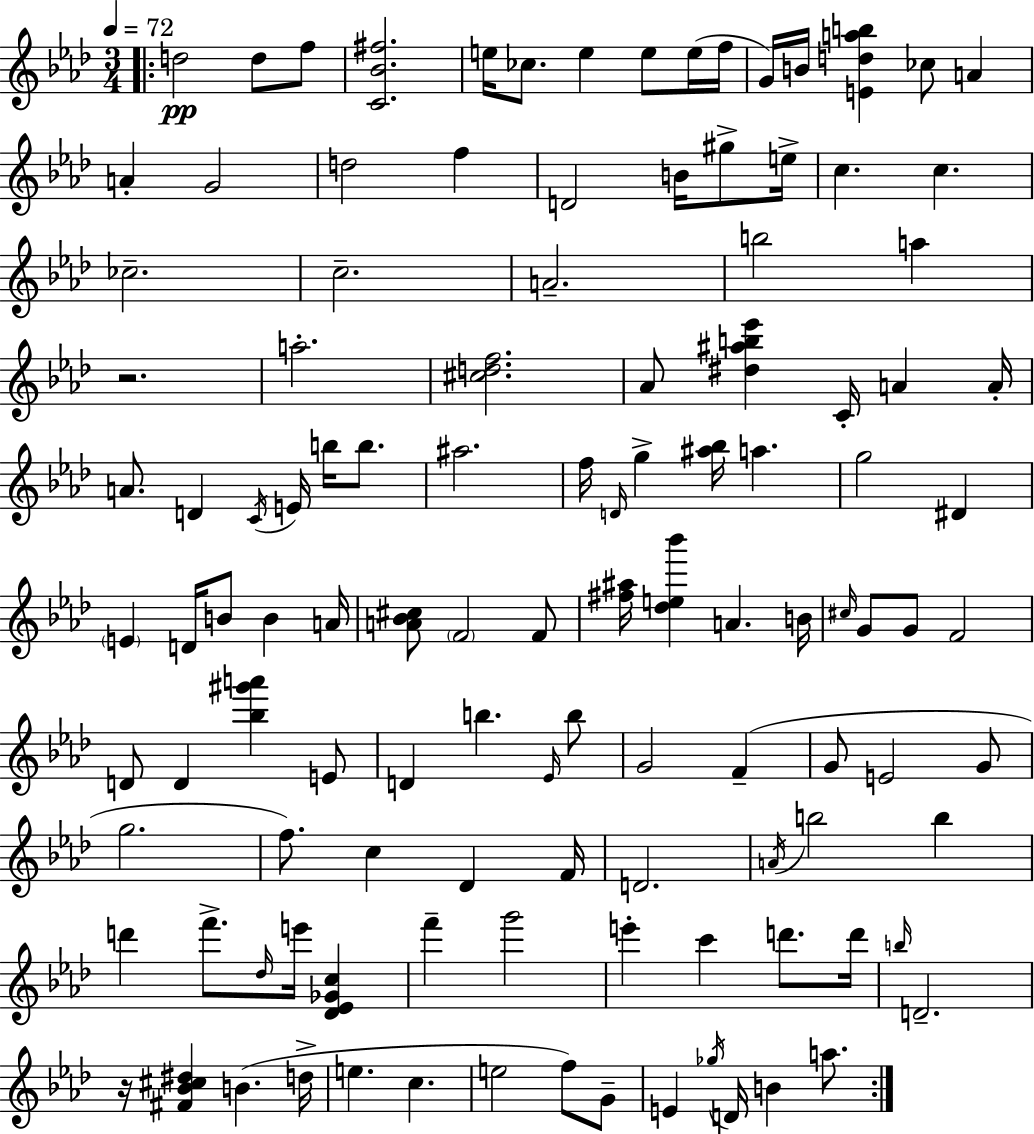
{
  \clef treble
  \numericTimeSignature
  \time 3/4
  \key f \minor
  \tempo 4 = 72
  \repeat volta 2 { \bar ".|:" d''2\pp d''8 f''8 | <c' bes' fis''>2. | e''16 ces''8. e''4 e''8 e''16( f''16 | g'16) b'16 <e' d'' a'' b''>4 ces''8 a'4 | \break a'4-. g'2 | d''2 f''4 | d'2 b'16 gis''8-> e''16-> | c''4. c''4. | \break ces''2.-- | c''2.-- | a'2.-- | b''2 a''4 | \break r2. | a''2.-. | <cis'' d'' f''>2. | aes'8 <dis'' ais'' b'' ees'''>4 c'16-. a'4 a'16-. | \break a'8. d'4 \acciaccatura { c'16 } e'16 b''16 b''8. | ais''2. | f''16 \grace { d'16 } g''4-> <ais'' bes''>16 a''4. | g''2 dis'4 | \break \parenthesize e'4 d'16 b'8 b'4 a'16 | <a' bes' cis''>8 \parenthesize f'2 f'8 | <fis'' ais''>16 <des'' e'' bes'''>4 a'4. b'16 | \grace { cis''16 } g'8 g'8 f'2 | \break d'8 d'4 <bes'' gis''' a'''>4 e'8 | d'4 b''4. \grace { ees'16 } b''8 | g'2 f'4--( | g'8 e'2 g'8 | \break g''2. | f''8.) c''4 des'4 f'16 | d'2. | \acciaccatura { a'16 } b''2 b''4 | \break d'''4 f'''8.-> \grace { des''16 } e'''16 <des' ees' ges' c''>4 | f'''4-- g'''2 | e'''4-. c'''4 d'''8. d'''16 | \grace { b''16 } d'2.-- | \break r16 <fis' bes' cis'' dis''>4 b'4.( d''16-> | e''4. c''4. | e''2 f''8) g'8-- | e'4 \acciaccatura { ges''16 } d'16 b'4 a''8. | \break }
}